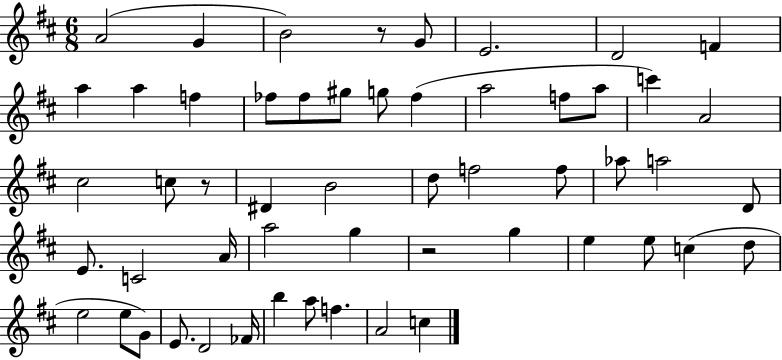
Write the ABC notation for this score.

X:1
T:
M:6/8
L:1/8
K:D
(A4 G2 | B4) z G | E6 | D4 =F2 |
a2 a2 =f2 | _f _f ^g =g (_f2 | a4 =f a | =c'2) A4 |
c4 =c z | ^D2 B4 | d =f4 =f | _a =a4 D |
E3/2 =C4 A/2 | a4 g2 | z4 g2 | e2 e (=c2 d |
e4 e G) | E3/2 D4 _F/2 | b2 a =f3 | A4 =c2 |]